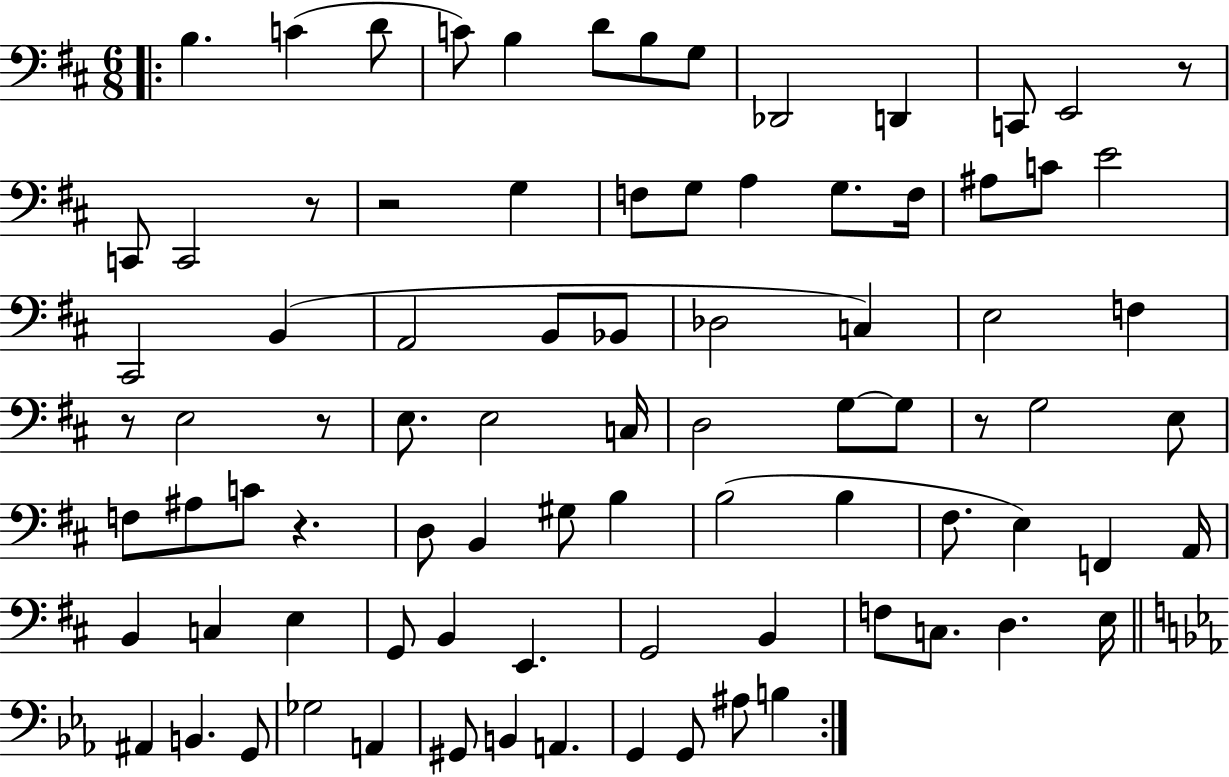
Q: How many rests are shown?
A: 7